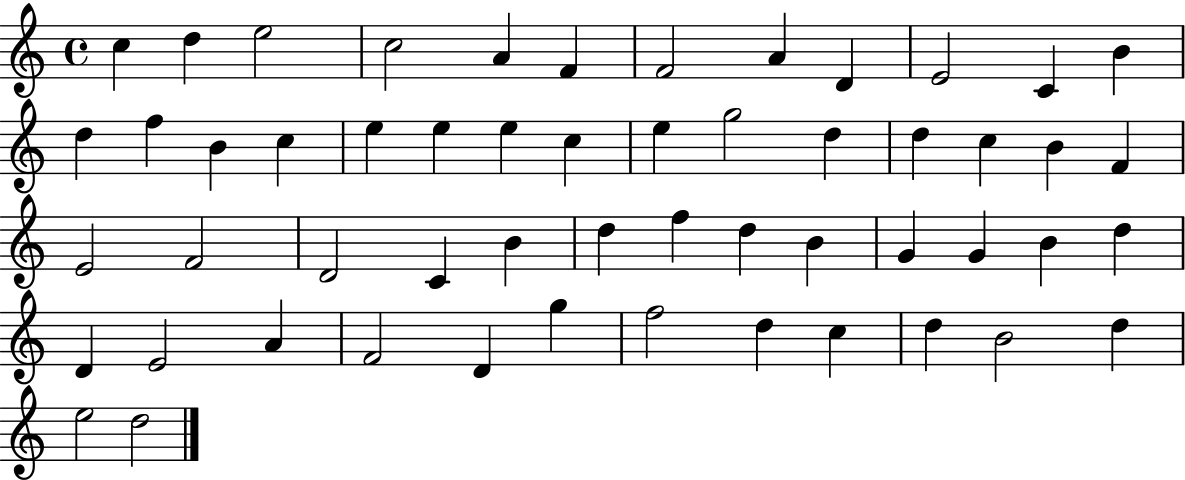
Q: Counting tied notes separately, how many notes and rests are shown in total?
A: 54